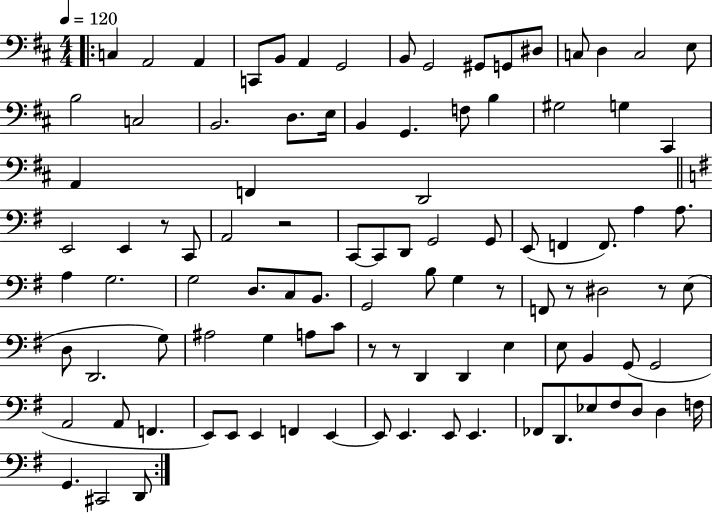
{
  \clef bass
  \numericTimeSignature
  \time 4/4
  \key d \major
  \tempo 4 = 120
  \repeat volta 2 { \bar ".|:" c4 a,2 a,4 | c,8 b,8 a,4 g,2 | b,8 g,2 gis,8 g,8 dis8 | c8 d4 c2 e8 | \break b2 c2 | b,2. d8. e16 | b,4 g,4. f8 b4 | gis2 g4 cis,4 | \break a,4 f,4 d,2 | \bar "||" \break \key e \minor e,2 e,4 r8 c,8 | a,2 r2 | c,8~ c,8 d,8 g,2 g,8 | e,8( f,4 f,8.) a4 a8. | \break a4 g2. | g2 d8. c8 b,8. | g,2 b8 g4 r8 | f,8 r8 dis2 r8 e8( | \break d8 d,2. g8) | ais2 g4 a8 c'8 | r8 r8 d,4 d,4 e4 | e8 b,4 g,8( g,2 | \break a,2 a,8 f,4. | e,8) e,8 e,4 f,4 e,4~ | e,8 e,4. e,8 e,4. | fes,8 d,8. ees8 fis8 d8 d4 f16 | \break g,4. cis,2 d,8 | }
}